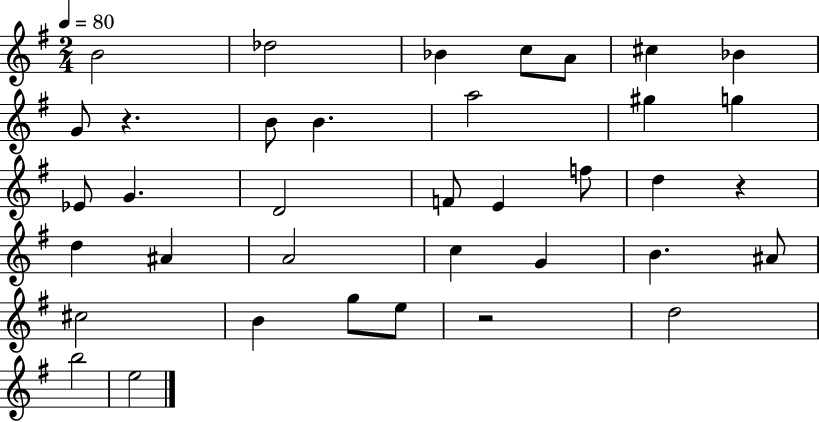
X:1
T:
M:2/4
L:1/8
Q:1/4=80
K:G
B4 | _d4 | _B2 c A | ^c2 _B2 |
G z3 | B B3 | a4 | ^g2 =g2 |
_E G3 | D4 | =F E2 =f | d2 z2 |
d2 ^A2 | A4 | c2 G2 | B3 ^A |
^c4 | B2 g e | z4 | d4 |
b4 | e4 |]